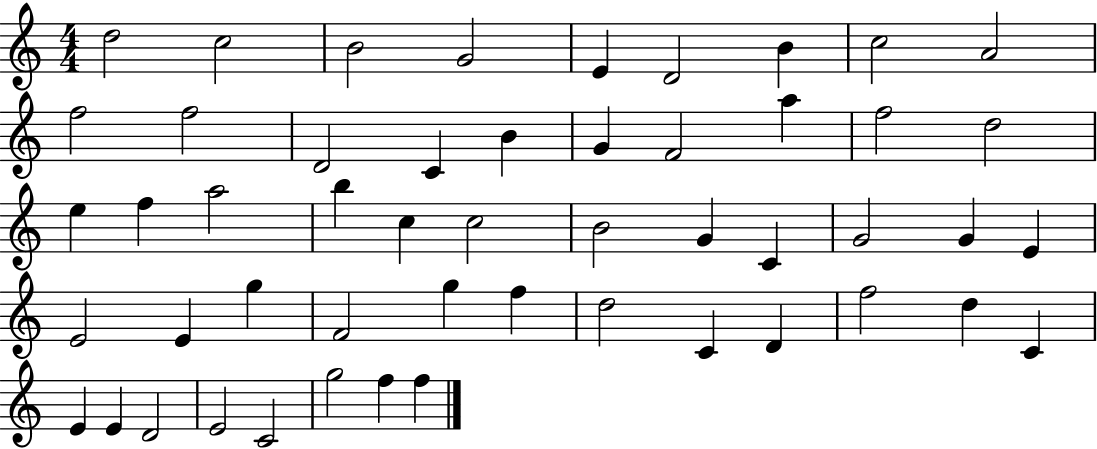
{
  \clef treble
  \numericTimeSignature
  \time 4/4
  \key c \major
  d''2 c''2 | b'2 g'2 | e'4 d'2 b'4 | c''2 a'2 | \break f''2 f''2 | d'2 c'4 b'4 | g'4 f'2 a''4 | f''2 d''2 | \break e''4 f''4 a''2 | b''4 c''4 c''2 | b'2 g'4 c'4 | g'2 g'4 e'4 | \break e'2 e'4 g''4 | f'2 g''4 f''4 | d''2 c'4 d'4 | f''2 d''4 c'4 | \break e'4 e'4 d'2 | e'2 c'2 | g''2 f''4 f''4 | \bar "|."
}